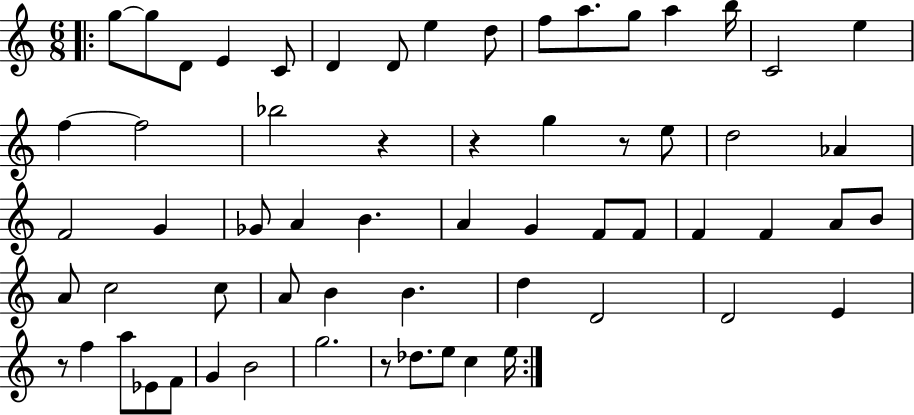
{
  \clef treble
  \numericTimeSignature
  \time 6/8
  \key c \major
  \repeat volta 2 { \bar ".|:" g''8~ g''8 d'8 e'4 c'8 | d'4 d'8 e''4 d''8 | f''8 a''8. g''8 a''4 b''16 | c'2 e''4 | \break f''4~ f''2 | bes''2 r4 | r4 g''4 r8 e''8 | d''2 aes'4 | \break f'2 g'4 | ges'8 a'4 b'4. | a'4 g'4 f'8 f'8 | f'4 f'4 a'8 b'8 | \break a'8 c''2 c''8 | a'8 b'4 b'4. | d''4 d'2 | d'2 e'4 | \break r8 f''4 a''8 ees'8 f'8 | g'4 b'2 | g''2. | r8 des''8. e''8 c''4 e''16 | \break }
}